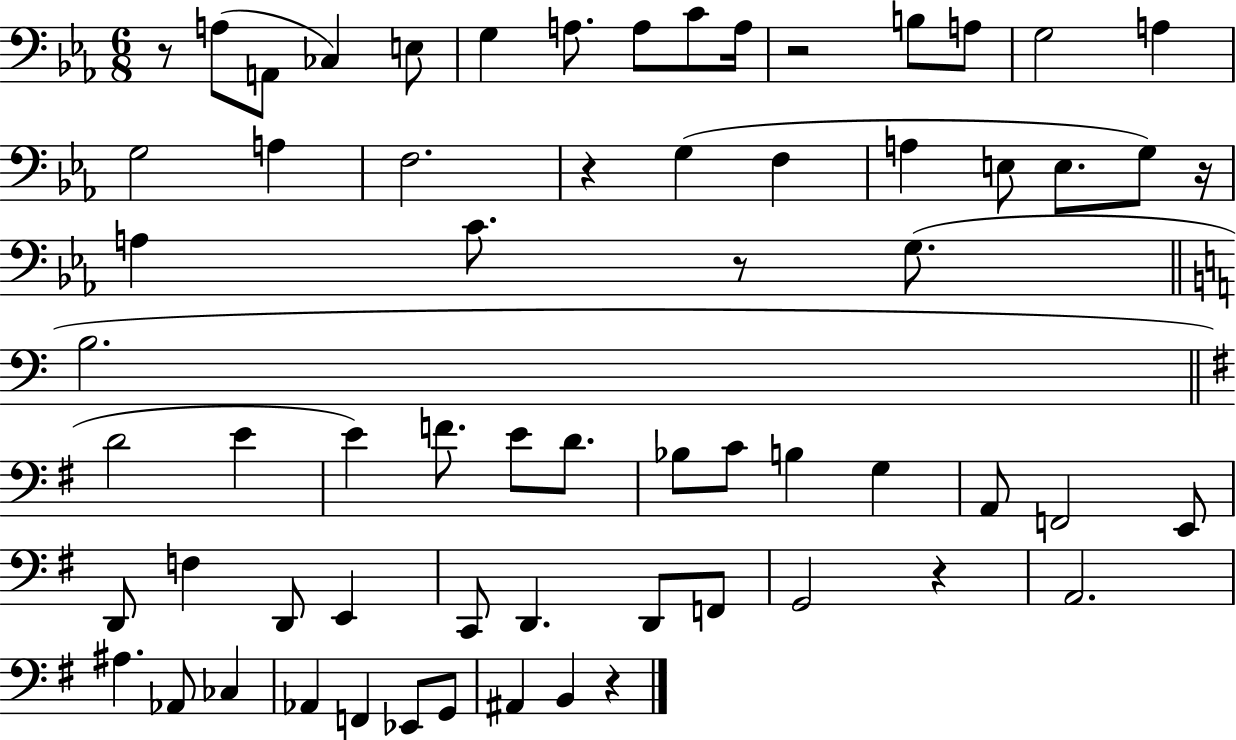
X:1
T:
M:6/8
L:1/8
K:Eb clef=bass
z (=A, =A,, _C,2) =E, | G,2 =A,3/2 =A, C =A,/2 | z4 =B, =A, | G,4 =A,2 |
G,4 =A,2 | F,6 | z2 (G,2 F,2 | =A,2 =E, =E,3/2 G,) z/2 |
=A,2 C3/2 z (G,3/2 ||
K:C clef=bass
B,6 ||
K:Em clef=bass
D4 E2 | E2) =F3/2 E D3/2 | _B, C =B,2 G,2 | A,, =F,,4 E,, |
D,, =F,2 D,, E,,2 | C,, D,,3 D,, =F,, | G,,4 z2 | A,,6 |
^A,3 _A,, _C,2 | _A,,2 =F,,2 _E,, G,, | ^A,,2 B,,2 z2 |]